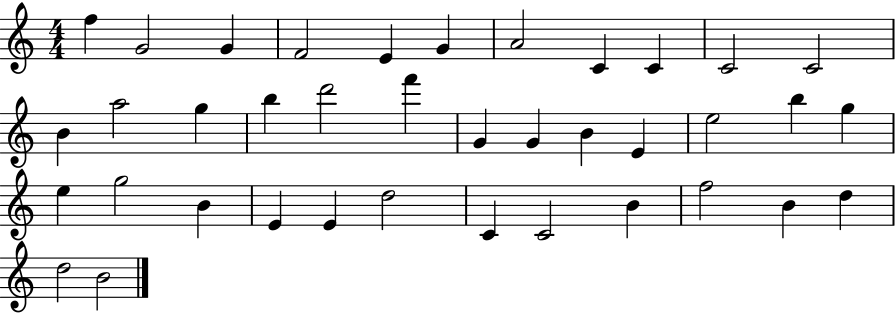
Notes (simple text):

F5/q G4/h G4/q F4/h E4/q G4/q A4/h C4/q C4/q C4/h C4/h B4/q A5/h G5/q B5/q D6/h F6/q G4/q G4/q B4/q E4/q E5/h B5/q G5/q E5/q G5/h B4/q E4/q E4/q D5/h C4/q C4/h B4/q F5/h B4/q D5/q D5/h B4/h